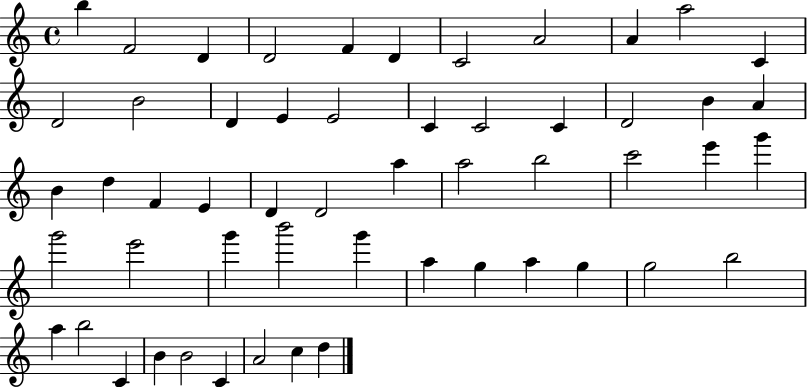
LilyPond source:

{
  \clef treble
  \time 4/4
  \defaultTimeSignature
  \key c \major
  b''4 f'2 d'4 | d'2 f'4 d'4 | c'2 a'2 | a'4 a''2 c'4 | \break d'2 b'2 | d'4 e'4 e'2 | c'4 c'2 c'4 | d'2 b'4 a'4 | \break b'4 d''4 f'4 e'4 | d'4 d'2 a''4 | a''2 b''2 | c'''2 e'''4 g'''4 | \break g'''2 e'''2 | g'''4 b'''2 g'''4 | a''4 g''4 a''4 g''4 | g''2 b''2 | \break a''4 b''2 c'4 | b'4 b'2 c'4 | a'2 c''4 d''4 | \bar "|."
}